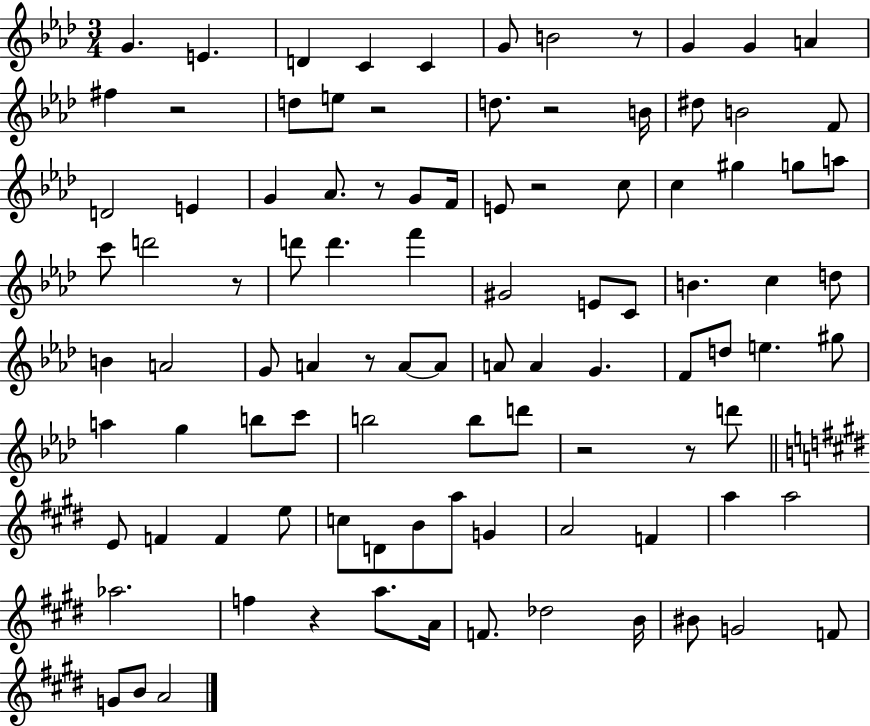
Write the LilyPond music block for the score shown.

{
  \clef treble
  \numericTimeSignature
  \time 3/4
  \key aes \major
  g'4. e'4. | d'4 c'4 c'4 | g'8 b'2 r8 | g'4 g'4 a'4 | \break fis''4 r2 | d''8 e''8 r2 | d''8. r2 b'16 | dis''8 b'2 f'8 | \break d'2 e'4 | g'4 aes'8. r8 g'8 f'16 | e'8 r2 c''8 | c''4 gis''4 g''8 a''8 | \break c'''8 d'''2 r8 | d'''8 d'''4. f'''4 | gis'2 e'8 c'8 | b'4. c''4 d''8 | \break b'4 a'2 | g'8 a'4 r8 a'8~ a'8 | a'8 a'4 g'4. | f'8 d''8 e''4. gis''8 | \break a''4 g''4 b''8 c'''8 | b''2 b''8 d'''8 | r2 r8 d'''8 | \bar "||" \break \key e \major e'8 f'4 f'4 e''8 | c''8 d'8 b'8 a''8 g'4 | a'2 f'4 | a''4 a''2 | \break aes''2. | f''4 r4 a''8. a'16 | f'8. des''2 b'16 | bis'8 g'2 f'8 | \break g'8 b'8 a'2 | \bar "|."
}